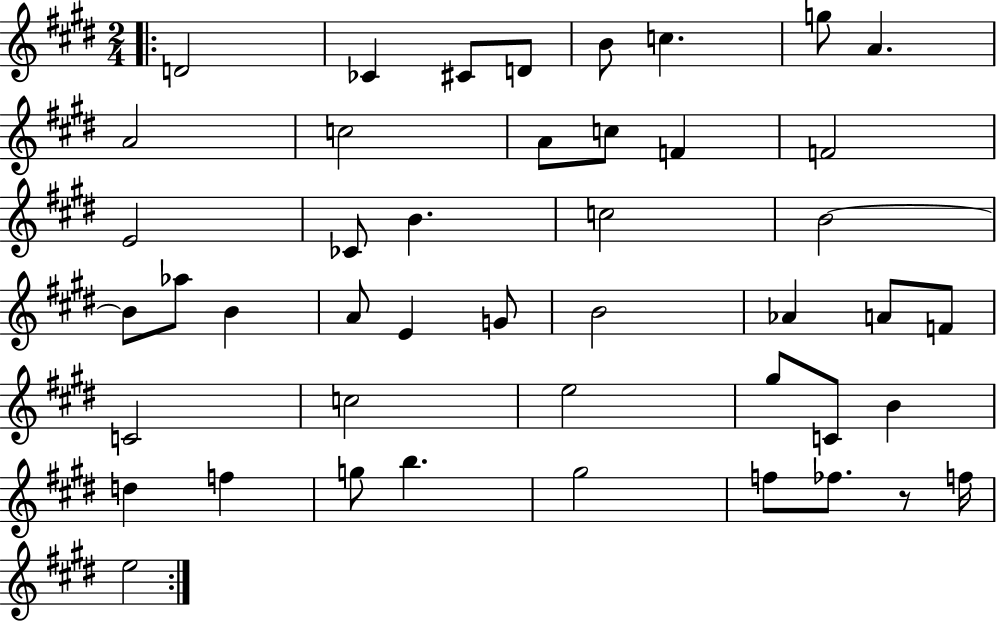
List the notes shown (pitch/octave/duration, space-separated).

D4/h Cb4/q C#4/e D4/e B4/e C5/q. G5/e A4/q. A4/h C5/h A4/e C5/e F4/q F4/h E4/h Cb4/e B4/q. C5/h B4/h B4/e Ab5/e B4/q A4/e E4/q G4/e B4/h Ab4/q A4/e F4/e C4/h C5/h E5/h G#5/e C4/e B4/q D5/q F5/q G5/e B5/q. G#5/h F5/e Fb5/e. R/e F5/s E5/h